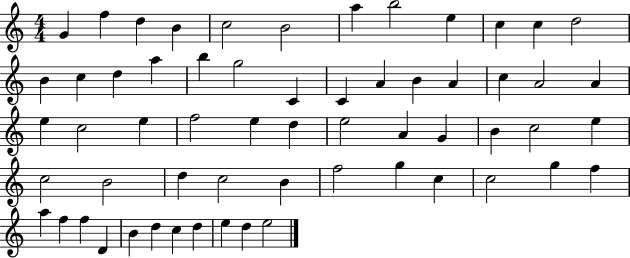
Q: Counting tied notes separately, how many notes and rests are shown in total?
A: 60